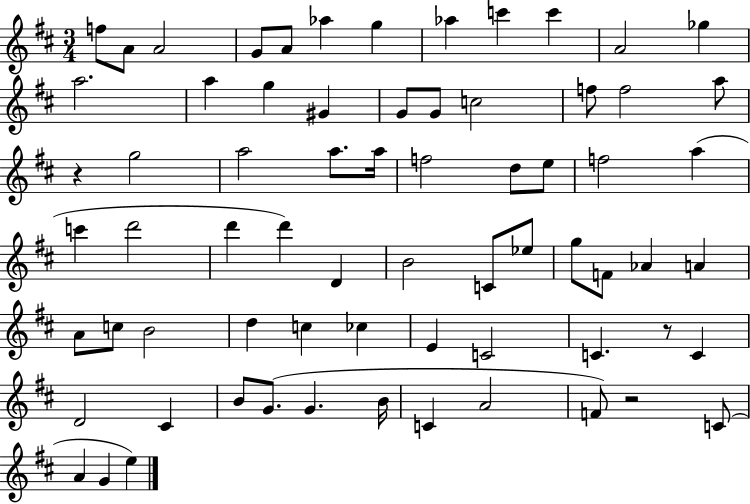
X:1
T:
M:3/4
L:1/8
K:D
=f A A4 | G A _a2 g2 | _a2 =c'2 =c'2 | A4 _g2 |
a6 | a2 g2 ^G2 | G G =c4 | =f =f4 a |
z2 g4 | a4 a3/2 a/2 | =f4 d e | =f4 (a2 |
=c'2 d'4 | d'2 d'2) D2 | B4 =C _e | g =F _A2 =A2 |
A =c B4 | d2 =c2 _c2 | E2 =C4 | =C3 z =C2 |
D4 C2 | B (G3/2 G3 B/2 | =C2 A4 | =F) z4 (=C |
A2 G2 e2) |]